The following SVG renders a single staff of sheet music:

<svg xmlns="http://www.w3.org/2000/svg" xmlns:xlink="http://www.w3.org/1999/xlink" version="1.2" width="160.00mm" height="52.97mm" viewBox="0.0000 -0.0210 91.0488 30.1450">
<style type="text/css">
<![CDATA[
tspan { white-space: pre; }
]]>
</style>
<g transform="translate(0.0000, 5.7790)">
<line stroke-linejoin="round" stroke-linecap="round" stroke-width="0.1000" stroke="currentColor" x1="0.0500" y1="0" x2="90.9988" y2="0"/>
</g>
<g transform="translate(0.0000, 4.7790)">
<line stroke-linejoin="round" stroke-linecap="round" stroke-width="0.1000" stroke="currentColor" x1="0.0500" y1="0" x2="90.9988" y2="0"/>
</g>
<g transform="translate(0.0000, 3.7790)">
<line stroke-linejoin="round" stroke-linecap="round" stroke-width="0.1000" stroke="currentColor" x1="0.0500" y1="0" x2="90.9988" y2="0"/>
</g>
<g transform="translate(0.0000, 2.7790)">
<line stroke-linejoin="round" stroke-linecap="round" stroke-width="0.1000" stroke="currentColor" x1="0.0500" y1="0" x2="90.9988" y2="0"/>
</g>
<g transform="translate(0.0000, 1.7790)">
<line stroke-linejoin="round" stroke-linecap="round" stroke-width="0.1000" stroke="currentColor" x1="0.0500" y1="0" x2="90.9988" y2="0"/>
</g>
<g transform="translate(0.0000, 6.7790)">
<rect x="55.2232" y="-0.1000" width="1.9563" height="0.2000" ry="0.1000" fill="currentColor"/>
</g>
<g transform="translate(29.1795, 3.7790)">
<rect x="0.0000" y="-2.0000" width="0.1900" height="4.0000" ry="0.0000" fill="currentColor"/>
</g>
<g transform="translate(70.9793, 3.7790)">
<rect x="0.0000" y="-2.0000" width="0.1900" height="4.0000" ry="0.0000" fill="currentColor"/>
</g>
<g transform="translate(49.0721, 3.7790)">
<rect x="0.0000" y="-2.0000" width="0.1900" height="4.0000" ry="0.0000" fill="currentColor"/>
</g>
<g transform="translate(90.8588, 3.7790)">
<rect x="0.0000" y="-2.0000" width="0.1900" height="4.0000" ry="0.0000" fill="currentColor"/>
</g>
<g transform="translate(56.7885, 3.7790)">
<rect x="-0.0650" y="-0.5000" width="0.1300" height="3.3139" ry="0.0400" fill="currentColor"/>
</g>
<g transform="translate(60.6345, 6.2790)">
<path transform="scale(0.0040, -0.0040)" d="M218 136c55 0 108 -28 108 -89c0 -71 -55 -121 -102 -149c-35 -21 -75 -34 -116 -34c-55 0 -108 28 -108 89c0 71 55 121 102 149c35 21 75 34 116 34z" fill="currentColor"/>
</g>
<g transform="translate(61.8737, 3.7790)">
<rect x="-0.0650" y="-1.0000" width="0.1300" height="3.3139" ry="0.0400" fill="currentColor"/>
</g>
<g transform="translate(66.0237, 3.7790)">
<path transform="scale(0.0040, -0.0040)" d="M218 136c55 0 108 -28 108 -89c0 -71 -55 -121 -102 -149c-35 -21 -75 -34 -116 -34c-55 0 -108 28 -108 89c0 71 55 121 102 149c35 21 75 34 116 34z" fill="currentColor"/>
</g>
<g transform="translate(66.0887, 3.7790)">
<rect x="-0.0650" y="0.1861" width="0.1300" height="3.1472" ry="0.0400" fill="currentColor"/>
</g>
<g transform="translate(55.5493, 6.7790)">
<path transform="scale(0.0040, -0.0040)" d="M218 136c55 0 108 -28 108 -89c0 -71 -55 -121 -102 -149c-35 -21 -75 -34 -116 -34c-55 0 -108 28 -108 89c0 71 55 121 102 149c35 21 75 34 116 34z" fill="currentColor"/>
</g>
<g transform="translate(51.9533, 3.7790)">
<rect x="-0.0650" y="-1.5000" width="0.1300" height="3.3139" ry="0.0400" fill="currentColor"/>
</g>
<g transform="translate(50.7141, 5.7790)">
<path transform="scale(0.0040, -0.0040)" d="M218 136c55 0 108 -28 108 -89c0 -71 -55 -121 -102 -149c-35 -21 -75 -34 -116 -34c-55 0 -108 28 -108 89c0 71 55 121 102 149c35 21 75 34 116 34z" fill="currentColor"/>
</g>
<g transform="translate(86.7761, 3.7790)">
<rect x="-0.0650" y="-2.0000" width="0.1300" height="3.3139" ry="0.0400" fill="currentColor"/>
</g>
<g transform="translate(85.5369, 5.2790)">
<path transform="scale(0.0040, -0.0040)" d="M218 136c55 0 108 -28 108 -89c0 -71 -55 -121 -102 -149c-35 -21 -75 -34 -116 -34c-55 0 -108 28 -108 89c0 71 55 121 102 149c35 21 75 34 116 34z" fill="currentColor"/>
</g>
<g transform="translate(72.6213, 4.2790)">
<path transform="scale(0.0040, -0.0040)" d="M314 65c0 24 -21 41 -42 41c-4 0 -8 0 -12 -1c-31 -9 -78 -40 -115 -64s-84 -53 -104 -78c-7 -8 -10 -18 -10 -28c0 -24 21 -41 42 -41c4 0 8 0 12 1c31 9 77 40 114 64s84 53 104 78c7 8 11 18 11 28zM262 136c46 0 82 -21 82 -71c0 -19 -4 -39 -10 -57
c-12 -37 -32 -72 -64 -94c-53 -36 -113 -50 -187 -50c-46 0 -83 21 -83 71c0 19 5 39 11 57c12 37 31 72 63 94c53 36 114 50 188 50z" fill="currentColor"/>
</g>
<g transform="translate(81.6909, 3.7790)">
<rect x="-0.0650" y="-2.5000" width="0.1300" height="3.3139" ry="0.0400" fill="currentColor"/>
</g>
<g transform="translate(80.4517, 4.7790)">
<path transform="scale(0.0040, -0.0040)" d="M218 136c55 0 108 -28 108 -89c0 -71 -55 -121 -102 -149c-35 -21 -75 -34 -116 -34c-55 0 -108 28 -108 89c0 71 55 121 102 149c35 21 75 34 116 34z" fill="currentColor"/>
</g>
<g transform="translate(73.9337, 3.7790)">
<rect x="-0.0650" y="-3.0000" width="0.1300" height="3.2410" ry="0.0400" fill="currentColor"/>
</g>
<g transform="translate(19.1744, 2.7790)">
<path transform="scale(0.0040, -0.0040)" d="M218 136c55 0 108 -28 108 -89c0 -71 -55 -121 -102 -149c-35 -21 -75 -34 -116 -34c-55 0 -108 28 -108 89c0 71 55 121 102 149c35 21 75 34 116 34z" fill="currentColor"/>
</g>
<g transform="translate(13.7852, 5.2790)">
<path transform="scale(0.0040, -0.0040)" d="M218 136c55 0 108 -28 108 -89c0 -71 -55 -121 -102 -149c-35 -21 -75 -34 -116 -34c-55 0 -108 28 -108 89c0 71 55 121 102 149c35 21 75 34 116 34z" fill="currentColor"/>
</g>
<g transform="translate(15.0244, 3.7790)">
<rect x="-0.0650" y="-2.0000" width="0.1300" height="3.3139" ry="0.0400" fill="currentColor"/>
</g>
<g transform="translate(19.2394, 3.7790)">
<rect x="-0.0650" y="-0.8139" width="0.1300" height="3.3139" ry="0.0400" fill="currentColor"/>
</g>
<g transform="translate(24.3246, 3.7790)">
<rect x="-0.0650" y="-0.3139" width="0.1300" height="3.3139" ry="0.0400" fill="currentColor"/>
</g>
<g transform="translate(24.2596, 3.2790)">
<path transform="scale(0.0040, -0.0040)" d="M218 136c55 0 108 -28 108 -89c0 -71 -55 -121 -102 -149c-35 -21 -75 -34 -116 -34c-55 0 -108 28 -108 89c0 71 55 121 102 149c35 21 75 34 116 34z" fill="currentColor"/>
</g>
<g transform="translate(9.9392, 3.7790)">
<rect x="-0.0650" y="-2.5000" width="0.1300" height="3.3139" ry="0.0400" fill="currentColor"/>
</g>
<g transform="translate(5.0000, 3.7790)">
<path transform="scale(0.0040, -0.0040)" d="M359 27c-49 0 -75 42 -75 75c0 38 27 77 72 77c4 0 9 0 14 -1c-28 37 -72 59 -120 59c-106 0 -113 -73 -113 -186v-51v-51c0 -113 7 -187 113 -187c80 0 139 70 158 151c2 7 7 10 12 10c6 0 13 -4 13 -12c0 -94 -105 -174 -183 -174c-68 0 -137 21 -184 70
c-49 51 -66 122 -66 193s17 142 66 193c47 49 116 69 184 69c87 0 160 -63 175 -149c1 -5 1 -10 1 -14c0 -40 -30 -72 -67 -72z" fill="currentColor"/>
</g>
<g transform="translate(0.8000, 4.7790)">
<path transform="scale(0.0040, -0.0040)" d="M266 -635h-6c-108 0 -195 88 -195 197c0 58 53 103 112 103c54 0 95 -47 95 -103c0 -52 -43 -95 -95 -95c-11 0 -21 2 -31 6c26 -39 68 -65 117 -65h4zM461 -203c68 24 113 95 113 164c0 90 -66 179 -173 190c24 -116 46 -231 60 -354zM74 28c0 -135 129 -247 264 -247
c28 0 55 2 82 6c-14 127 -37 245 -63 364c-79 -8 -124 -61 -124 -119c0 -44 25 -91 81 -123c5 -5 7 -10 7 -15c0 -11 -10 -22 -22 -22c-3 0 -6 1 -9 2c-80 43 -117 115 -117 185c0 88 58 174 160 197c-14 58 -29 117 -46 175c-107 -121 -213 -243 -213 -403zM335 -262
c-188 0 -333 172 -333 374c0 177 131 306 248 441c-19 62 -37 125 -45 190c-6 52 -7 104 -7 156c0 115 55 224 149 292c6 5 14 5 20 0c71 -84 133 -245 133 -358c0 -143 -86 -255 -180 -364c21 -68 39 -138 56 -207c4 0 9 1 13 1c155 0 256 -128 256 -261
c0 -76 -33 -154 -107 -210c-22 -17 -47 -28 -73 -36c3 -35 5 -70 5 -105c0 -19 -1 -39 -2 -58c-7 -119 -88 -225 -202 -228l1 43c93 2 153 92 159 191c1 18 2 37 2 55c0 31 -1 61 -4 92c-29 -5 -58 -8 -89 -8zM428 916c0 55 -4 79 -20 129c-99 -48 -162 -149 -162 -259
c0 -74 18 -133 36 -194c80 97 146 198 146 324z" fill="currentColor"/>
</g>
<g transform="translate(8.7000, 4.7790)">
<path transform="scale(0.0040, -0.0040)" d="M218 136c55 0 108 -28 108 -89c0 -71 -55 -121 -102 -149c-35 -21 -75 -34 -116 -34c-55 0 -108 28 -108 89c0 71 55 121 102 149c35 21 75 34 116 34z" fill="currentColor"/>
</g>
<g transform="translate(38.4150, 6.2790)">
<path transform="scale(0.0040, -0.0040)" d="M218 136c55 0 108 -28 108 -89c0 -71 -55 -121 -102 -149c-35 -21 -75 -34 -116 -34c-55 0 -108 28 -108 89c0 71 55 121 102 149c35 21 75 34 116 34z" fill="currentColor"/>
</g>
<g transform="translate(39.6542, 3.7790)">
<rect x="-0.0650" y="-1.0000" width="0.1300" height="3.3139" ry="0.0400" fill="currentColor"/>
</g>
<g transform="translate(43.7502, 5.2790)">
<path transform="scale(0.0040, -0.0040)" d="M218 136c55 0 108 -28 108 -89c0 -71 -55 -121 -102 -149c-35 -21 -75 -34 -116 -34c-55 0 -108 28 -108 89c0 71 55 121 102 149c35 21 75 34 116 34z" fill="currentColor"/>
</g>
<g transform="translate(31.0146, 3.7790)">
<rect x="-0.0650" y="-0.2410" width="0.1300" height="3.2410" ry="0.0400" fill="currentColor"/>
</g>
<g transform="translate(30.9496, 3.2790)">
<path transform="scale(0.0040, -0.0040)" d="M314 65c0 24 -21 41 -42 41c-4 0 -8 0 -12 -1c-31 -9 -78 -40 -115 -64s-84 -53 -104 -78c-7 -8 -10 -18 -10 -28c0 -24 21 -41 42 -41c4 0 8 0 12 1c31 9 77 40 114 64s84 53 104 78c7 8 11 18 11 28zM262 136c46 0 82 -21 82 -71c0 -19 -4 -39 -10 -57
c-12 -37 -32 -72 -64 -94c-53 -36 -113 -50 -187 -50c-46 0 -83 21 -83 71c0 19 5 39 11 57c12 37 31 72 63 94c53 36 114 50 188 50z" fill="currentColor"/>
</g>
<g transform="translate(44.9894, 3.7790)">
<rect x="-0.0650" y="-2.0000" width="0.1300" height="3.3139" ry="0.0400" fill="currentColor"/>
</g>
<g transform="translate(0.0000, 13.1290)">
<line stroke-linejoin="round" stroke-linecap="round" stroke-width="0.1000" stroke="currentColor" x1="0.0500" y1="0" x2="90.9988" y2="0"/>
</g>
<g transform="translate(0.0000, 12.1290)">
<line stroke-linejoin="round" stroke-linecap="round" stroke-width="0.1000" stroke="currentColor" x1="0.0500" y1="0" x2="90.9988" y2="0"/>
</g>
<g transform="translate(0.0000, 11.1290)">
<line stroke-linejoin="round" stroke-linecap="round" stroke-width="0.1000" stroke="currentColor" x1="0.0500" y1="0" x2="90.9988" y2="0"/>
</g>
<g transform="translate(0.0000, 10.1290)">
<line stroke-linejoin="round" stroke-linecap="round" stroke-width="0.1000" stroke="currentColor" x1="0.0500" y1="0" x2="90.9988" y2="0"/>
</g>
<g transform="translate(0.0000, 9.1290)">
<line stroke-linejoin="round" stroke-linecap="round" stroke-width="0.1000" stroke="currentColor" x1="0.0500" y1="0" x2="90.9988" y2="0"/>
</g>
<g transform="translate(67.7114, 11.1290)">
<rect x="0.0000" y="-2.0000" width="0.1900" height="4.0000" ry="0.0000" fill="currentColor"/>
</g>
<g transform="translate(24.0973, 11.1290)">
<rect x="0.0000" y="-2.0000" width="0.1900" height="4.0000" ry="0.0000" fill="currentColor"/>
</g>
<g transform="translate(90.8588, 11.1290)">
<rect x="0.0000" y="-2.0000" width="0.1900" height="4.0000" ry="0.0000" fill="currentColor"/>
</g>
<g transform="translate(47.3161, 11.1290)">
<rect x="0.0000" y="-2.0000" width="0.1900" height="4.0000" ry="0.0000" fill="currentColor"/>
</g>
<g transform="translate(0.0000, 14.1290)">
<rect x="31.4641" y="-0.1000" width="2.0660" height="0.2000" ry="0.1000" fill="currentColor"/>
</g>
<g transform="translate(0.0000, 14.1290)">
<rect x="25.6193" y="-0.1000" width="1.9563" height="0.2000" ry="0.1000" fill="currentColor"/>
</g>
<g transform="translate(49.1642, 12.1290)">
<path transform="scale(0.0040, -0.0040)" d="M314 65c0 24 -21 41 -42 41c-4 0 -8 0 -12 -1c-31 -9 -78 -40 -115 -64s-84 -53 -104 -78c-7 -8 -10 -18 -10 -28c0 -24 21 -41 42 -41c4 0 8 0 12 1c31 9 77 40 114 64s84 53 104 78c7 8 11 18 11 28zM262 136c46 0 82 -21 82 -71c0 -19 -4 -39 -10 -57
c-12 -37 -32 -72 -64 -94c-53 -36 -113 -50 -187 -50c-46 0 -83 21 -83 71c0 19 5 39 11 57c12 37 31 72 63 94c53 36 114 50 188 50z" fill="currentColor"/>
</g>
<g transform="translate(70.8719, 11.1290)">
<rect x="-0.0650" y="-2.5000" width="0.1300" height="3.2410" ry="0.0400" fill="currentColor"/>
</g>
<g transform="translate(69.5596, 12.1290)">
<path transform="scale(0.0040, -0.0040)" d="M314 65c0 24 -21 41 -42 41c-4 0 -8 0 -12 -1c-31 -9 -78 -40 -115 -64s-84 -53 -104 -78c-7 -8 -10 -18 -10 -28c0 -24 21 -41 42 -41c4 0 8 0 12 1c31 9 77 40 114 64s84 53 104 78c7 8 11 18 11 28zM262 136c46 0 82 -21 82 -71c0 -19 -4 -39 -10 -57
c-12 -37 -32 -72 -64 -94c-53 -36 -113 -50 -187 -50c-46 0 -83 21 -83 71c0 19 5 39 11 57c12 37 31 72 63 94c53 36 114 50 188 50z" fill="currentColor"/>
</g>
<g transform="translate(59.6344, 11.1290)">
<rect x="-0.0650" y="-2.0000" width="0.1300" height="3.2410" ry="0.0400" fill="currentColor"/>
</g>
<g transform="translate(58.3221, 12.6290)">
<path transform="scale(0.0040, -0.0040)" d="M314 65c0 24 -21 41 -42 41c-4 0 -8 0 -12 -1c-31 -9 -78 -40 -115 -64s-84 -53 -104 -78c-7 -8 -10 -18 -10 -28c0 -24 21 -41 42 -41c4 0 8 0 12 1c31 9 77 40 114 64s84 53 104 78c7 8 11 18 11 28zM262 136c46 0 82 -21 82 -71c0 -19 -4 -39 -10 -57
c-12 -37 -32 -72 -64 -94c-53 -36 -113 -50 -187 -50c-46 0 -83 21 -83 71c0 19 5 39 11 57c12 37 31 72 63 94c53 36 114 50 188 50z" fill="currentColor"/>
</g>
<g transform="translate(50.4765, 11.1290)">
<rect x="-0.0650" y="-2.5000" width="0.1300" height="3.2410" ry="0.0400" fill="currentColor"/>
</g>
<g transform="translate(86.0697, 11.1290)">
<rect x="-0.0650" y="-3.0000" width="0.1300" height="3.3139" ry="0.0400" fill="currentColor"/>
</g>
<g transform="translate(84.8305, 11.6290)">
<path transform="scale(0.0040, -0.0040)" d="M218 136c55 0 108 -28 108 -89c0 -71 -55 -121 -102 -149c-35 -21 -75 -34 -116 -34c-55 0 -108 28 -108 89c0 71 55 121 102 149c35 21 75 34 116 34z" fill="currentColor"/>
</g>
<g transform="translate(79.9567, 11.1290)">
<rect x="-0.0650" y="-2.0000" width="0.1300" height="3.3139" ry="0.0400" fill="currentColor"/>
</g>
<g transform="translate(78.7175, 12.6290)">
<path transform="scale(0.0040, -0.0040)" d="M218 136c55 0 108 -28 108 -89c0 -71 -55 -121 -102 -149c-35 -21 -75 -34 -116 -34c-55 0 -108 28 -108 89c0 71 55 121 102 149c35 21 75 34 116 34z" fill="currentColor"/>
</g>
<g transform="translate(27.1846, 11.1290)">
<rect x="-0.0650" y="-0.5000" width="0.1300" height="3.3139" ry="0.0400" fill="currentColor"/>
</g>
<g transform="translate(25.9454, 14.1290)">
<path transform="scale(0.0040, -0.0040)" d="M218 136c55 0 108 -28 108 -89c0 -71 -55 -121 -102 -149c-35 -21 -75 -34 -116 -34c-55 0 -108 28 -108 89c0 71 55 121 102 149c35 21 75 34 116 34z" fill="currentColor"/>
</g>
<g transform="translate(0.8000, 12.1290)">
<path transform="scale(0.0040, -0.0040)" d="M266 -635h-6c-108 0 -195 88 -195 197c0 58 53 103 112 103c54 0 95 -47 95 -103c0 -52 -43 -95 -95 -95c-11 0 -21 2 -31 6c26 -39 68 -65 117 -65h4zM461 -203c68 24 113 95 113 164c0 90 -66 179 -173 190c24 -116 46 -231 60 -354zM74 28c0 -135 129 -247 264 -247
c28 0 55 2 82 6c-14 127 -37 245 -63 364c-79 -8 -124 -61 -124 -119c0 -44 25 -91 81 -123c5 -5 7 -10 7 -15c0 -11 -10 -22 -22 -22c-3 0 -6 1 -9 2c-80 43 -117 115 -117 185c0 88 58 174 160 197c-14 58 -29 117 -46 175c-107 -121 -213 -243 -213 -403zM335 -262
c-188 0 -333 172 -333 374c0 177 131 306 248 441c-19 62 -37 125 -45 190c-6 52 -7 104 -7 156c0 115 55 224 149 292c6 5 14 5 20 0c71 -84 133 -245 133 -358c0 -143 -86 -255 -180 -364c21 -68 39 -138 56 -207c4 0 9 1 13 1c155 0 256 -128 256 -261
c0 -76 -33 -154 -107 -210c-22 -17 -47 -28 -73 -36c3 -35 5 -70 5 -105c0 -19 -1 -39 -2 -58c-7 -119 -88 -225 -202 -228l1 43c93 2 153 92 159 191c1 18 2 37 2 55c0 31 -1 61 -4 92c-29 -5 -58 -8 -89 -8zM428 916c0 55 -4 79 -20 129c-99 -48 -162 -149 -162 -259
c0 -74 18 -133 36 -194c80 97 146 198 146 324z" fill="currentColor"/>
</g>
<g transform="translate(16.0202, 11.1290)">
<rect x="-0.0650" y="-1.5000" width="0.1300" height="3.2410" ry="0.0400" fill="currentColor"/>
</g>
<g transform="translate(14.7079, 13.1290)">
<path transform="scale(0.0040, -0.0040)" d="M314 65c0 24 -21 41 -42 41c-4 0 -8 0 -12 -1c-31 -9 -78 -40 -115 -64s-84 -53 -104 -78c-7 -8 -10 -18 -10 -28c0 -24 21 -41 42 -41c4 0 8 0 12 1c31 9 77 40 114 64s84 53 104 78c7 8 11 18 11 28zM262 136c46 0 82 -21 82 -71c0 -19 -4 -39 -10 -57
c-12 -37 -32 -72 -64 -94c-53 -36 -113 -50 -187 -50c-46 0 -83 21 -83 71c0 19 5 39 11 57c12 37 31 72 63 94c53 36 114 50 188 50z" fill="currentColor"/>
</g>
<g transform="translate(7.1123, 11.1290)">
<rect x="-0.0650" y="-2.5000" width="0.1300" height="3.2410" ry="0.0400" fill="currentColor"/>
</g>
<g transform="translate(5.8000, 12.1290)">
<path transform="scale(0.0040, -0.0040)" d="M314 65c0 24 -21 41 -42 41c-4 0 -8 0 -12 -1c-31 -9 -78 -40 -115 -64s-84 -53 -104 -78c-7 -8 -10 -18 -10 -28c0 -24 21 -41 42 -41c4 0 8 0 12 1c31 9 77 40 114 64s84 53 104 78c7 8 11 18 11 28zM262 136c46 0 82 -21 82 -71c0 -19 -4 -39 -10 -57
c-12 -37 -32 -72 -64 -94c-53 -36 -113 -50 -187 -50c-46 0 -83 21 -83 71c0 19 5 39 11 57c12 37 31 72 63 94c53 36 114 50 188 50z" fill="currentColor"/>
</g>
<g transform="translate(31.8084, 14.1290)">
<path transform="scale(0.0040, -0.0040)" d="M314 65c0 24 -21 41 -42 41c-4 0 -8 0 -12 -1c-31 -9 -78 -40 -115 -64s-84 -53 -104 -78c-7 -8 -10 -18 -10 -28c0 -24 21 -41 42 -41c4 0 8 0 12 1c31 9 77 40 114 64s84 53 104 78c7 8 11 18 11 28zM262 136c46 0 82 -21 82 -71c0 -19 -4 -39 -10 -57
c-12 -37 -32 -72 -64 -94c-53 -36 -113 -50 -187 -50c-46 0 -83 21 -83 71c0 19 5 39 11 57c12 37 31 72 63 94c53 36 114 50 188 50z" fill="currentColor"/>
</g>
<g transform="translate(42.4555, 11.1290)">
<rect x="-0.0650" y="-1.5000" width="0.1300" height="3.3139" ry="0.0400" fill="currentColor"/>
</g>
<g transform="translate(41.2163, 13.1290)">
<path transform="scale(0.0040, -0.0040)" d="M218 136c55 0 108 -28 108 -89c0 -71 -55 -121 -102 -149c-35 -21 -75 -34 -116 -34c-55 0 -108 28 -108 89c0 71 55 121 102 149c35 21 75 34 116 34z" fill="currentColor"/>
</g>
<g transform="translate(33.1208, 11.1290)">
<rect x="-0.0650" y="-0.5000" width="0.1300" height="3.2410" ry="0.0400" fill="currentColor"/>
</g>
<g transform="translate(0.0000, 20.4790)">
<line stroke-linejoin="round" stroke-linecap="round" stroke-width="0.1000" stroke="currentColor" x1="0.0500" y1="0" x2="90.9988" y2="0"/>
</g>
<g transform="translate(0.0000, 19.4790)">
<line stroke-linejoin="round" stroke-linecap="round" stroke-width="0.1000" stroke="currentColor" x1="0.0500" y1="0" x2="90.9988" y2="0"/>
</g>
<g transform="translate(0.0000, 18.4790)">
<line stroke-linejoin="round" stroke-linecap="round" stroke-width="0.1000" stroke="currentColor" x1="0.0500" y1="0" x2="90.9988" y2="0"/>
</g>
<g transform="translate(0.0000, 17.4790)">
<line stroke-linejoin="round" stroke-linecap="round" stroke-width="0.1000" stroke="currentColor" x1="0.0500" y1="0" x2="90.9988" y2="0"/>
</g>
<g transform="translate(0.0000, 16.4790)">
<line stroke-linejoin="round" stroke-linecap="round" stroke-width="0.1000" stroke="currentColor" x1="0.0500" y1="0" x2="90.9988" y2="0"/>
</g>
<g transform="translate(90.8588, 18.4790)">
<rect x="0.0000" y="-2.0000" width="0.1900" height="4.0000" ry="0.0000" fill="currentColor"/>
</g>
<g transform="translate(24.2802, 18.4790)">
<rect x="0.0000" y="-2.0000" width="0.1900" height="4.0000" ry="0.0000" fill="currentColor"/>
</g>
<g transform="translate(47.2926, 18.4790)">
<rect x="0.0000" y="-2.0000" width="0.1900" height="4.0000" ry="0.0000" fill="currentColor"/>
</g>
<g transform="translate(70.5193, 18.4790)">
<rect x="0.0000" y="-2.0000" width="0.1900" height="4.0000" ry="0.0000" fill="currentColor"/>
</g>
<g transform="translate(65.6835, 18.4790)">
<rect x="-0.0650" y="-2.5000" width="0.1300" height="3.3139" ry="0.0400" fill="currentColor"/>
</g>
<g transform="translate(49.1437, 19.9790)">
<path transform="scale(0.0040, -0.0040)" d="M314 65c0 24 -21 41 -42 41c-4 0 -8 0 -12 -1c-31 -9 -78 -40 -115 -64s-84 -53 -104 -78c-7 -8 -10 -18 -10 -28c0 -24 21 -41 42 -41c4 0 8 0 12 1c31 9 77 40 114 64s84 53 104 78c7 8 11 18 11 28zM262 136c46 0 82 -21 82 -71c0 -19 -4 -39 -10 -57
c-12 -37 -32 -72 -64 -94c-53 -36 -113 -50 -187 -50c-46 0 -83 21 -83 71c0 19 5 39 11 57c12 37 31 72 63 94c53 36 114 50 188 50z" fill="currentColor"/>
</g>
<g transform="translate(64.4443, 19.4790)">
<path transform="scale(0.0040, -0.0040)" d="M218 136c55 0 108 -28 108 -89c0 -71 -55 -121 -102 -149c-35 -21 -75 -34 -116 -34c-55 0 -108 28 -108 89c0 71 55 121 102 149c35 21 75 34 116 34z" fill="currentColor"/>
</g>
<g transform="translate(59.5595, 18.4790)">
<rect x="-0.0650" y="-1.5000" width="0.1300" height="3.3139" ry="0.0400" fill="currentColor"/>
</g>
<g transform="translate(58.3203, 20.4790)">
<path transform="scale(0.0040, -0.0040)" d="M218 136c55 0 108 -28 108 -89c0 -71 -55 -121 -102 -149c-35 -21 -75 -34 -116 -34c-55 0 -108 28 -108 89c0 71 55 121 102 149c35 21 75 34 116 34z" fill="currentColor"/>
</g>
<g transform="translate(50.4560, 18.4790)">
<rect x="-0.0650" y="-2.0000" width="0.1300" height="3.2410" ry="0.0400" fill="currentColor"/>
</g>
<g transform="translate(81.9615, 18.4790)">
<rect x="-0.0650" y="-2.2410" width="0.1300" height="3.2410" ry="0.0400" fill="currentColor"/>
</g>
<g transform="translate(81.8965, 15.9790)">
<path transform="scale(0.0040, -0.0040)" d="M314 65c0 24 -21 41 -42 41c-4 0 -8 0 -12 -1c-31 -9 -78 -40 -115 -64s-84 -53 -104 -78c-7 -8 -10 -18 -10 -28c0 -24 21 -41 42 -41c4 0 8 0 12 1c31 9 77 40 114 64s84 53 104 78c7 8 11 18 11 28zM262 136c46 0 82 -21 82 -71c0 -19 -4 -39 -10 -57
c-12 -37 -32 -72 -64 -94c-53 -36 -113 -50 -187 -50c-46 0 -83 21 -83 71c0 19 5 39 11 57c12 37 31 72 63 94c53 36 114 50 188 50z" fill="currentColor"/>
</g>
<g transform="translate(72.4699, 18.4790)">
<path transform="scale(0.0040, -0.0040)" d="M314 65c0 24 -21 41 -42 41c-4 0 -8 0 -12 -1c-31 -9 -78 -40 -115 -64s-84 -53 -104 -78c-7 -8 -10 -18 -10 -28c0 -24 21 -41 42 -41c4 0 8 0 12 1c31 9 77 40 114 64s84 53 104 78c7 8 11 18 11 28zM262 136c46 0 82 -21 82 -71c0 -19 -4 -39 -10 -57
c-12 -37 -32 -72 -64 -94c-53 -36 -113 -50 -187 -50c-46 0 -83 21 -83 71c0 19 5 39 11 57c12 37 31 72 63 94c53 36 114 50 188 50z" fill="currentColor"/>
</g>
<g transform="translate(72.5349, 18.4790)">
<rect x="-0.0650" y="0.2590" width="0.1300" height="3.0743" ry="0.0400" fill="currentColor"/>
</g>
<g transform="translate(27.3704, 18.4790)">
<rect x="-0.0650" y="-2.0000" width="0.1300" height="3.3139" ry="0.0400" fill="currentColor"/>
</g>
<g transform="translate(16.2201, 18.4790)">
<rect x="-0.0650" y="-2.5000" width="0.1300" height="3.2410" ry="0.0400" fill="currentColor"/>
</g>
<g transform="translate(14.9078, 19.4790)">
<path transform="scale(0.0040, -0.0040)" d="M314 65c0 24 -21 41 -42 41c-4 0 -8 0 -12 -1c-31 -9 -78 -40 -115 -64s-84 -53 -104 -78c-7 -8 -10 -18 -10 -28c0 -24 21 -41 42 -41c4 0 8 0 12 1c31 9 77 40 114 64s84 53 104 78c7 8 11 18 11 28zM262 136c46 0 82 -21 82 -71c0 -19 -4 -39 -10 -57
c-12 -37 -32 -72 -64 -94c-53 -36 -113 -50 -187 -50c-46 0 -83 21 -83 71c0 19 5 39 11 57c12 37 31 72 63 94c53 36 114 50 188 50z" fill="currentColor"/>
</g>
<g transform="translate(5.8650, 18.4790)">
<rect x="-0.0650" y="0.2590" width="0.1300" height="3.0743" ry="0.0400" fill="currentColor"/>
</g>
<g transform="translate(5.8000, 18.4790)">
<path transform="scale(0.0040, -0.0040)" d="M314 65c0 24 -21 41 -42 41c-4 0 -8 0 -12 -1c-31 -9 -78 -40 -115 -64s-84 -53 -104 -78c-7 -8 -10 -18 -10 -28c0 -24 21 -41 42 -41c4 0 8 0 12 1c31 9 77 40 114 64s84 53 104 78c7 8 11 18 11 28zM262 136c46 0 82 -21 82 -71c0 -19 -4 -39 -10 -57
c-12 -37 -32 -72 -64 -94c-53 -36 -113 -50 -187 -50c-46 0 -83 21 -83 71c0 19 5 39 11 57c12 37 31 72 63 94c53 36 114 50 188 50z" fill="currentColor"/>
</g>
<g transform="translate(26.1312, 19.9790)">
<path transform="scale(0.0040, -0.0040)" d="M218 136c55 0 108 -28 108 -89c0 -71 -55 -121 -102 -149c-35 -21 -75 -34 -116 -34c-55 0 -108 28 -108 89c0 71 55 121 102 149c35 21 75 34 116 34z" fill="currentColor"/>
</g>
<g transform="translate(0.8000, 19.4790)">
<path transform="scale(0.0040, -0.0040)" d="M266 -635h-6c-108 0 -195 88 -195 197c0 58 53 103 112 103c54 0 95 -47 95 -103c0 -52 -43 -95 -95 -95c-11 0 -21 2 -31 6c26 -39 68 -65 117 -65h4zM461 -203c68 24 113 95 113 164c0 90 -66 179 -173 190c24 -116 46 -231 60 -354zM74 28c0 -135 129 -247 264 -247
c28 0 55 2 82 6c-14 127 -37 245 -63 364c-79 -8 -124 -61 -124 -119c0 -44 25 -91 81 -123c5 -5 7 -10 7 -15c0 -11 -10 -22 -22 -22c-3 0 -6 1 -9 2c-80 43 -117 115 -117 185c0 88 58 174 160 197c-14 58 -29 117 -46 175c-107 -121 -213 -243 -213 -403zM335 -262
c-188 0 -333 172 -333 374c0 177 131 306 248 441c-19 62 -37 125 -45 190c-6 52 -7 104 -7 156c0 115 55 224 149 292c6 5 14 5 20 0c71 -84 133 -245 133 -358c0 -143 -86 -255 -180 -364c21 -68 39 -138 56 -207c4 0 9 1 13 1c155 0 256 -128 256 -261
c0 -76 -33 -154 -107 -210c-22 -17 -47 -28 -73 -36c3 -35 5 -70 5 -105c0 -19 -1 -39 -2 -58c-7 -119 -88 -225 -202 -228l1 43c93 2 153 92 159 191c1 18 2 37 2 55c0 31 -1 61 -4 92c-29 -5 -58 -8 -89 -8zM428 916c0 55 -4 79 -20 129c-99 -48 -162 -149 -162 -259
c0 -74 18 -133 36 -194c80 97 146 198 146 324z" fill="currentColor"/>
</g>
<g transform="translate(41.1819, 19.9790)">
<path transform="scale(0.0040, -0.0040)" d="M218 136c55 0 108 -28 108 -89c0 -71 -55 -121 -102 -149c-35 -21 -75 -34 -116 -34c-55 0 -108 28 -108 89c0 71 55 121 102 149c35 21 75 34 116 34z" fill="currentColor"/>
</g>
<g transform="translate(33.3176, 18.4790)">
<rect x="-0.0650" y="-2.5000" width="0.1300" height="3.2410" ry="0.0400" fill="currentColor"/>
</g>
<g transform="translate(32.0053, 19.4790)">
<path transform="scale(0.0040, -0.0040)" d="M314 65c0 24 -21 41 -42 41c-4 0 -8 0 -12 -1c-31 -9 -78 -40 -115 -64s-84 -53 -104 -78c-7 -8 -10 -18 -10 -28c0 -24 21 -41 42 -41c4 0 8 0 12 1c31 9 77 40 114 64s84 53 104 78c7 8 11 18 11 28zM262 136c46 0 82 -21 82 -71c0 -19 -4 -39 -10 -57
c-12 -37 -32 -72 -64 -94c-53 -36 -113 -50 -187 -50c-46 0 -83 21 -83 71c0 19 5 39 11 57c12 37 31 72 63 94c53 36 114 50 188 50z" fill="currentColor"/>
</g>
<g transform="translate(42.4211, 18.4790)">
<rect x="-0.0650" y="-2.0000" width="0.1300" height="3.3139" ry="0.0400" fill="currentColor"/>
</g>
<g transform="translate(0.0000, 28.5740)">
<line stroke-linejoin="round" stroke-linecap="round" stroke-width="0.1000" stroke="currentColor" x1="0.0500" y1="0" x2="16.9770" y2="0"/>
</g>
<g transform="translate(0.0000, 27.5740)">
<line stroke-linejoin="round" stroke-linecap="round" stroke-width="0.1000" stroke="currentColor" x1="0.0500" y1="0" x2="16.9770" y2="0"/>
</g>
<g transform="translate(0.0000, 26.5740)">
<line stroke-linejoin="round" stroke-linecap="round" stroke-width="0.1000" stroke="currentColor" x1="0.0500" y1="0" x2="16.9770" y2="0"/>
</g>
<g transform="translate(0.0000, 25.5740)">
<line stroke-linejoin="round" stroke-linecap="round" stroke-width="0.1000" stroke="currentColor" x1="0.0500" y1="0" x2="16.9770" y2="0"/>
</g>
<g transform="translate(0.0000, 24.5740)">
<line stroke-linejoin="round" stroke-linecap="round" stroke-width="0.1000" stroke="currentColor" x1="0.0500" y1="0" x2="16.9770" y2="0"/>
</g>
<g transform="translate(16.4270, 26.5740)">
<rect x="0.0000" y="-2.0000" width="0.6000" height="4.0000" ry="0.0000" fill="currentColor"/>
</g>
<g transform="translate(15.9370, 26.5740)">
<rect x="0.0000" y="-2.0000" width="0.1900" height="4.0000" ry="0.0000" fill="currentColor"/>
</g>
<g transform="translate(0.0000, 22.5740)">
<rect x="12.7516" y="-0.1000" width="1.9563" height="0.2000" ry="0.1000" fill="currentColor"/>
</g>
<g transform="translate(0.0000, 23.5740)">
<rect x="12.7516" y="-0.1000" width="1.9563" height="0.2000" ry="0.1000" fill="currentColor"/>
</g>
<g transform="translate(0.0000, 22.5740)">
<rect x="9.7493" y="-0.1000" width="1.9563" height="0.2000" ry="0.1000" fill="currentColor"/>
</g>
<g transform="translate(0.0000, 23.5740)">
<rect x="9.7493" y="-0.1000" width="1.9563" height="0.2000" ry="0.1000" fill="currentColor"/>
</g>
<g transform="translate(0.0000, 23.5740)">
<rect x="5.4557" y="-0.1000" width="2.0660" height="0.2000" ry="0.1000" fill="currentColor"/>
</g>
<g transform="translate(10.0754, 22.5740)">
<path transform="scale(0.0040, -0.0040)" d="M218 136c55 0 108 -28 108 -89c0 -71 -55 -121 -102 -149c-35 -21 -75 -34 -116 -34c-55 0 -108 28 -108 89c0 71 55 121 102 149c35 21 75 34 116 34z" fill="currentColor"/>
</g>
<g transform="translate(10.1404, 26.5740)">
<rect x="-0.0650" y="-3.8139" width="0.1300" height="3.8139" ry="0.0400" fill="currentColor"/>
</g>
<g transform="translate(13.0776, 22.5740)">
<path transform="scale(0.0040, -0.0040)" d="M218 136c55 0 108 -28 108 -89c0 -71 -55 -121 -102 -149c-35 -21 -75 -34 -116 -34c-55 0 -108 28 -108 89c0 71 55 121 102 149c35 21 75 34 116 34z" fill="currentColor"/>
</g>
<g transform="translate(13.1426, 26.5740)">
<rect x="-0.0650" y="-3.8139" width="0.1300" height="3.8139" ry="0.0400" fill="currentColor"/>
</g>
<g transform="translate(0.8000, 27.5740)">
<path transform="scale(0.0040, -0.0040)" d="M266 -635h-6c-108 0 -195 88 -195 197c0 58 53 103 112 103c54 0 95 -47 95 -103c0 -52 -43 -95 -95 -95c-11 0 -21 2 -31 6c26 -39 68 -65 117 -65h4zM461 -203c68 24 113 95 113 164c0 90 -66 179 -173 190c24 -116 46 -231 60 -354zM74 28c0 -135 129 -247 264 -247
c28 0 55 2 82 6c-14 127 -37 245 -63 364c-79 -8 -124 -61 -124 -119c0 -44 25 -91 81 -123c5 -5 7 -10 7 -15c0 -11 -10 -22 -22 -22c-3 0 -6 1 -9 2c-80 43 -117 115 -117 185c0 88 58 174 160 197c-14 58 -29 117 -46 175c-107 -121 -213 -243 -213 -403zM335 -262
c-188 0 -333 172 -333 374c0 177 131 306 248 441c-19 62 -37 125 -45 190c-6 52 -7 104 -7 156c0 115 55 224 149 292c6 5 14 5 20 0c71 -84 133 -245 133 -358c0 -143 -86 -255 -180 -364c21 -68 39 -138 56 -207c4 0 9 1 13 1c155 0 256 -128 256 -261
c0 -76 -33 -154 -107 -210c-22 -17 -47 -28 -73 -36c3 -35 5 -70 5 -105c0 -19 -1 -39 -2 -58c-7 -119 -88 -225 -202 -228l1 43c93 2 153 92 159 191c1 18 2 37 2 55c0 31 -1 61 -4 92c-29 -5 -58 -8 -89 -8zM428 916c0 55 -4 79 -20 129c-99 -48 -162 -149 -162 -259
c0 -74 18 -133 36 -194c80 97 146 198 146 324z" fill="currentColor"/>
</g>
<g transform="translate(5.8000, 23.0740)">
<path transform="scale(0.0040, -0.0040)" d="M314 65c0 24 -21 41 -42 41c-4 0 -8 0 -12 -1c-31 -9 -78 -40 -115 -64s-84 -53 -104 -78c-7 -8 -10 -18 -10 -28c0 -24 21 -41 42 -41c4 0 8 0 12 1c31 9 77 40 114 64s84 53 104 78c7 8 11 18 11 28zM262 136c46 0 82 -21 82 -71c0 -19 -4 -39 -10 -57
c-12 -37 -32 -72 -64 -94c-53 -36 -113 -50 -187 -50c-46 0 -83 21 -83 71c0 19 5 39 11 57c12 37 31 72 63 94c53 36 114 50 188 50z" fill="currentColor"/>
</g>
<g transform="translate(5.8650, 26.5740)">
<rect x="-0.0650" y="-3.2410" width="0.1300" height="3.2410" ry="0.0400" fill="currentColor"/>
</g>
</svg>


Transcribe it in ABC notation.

X:1
T:
M:C
L:1/8
K:C
G2 F2 d2 c2 | c4 D2 F2 | E2 C2 D2 B2 | A4 G2 F2 |
G4 E4 | C2 C4 E2 | G4 F4 | G4 F2 A2 |
B4 G4 | F2 G4 F2 | F4 E2 G2 | B4 g4 |
b4 c'2 c'2 |]